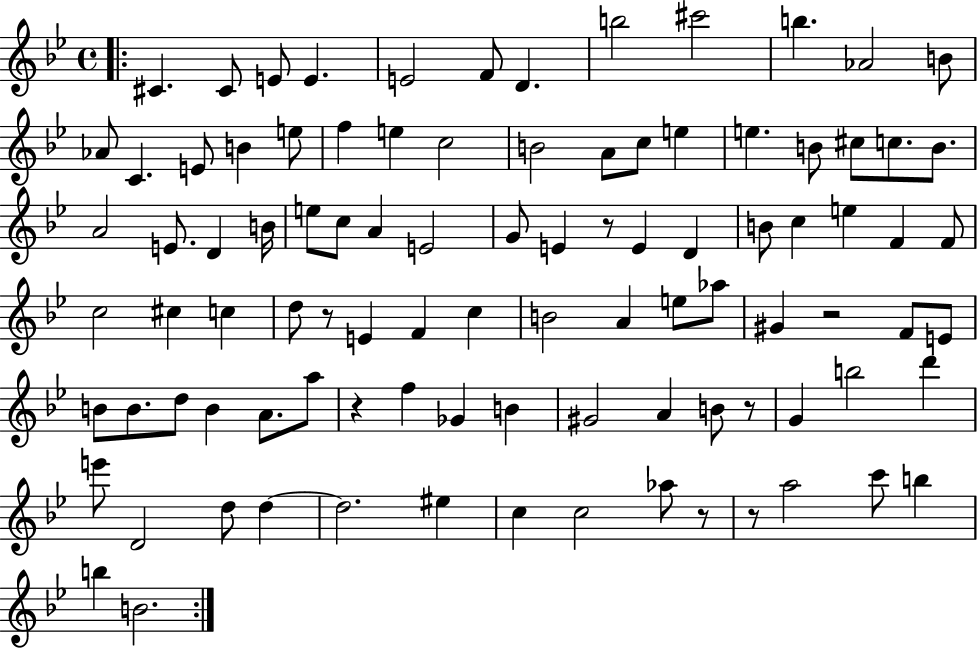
{
  \clef treble
  \time 4/4
  \defaultTimeSignature
  \key bes \major
  \repeat volta 2 { \bar ".|:" cis'4. cis'8 e'8 e'4. | e'2 f'8 d'4. | b''2 cis'''2 | b''4. aes'2 b'8 | \break aes'8 c'4. e'8 b'4 e''8 | f''4 e''4 c''2 | b'2 a'8 c''8 e''4 | e''4. b'8 cis''8 c''8. b'8. | \break a'2 e'8. d'4 b'16 | e''8 c''8 a'4 e'2 | g'8 e'4 r8 e'4 d'4 | b'8 c''4 e''4 f'4 f'8 | \break c''2 cis''4 c''4 | d''8 r8 e'4 f'4 c''4 | b'2 a'4 e''8 aes''8 | gis'4 r2 f'8 e'8 | \break b'8 b'8. d''8 b'4 a'8. a''8 | r4 f''4 ges'4 b'4 | gis'2 a'4 b'8 r8 | g'4 b''2 d'''4 | \break e'''8 d'2 d''8 d''4~ | d''2. eis''4 | c''4 c''2 aes''8 r8 | r8 a''2 c'''8 b''4 | \break b''4 b'2. | }
}